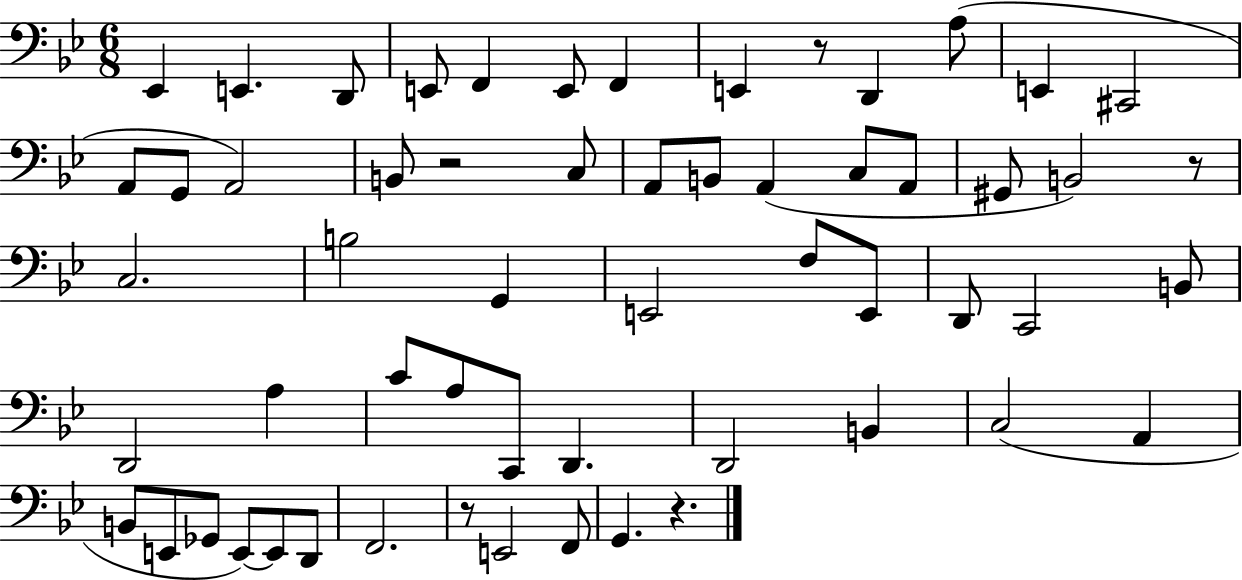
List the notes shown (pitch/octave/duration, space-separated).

Eb2/q E2/q. D2/e E2/e F2/q E2/e F2/q E2/q R/e D2/q A3/e E2/q C#2/h A2/e G2/e A2/h B2/e R/h C3/e A2/e B2/e A2/q C3/e A2/e G#2/e B2/h R/e C3/h. B3/h G2/q E2/h F3/e E2/e D2/e C2/h B2/e D2/h A3/q C4/e A3/e C2/e D2/q. D2/h B2/q C3/h A2/q B2/e E2/e Gb2/e E2/e E2/e D2/e F2/h. R/e E2/h F2/e G2/q. R/q.